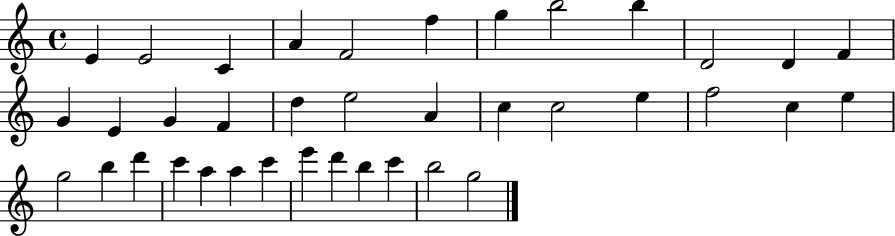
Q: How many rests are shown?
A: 0